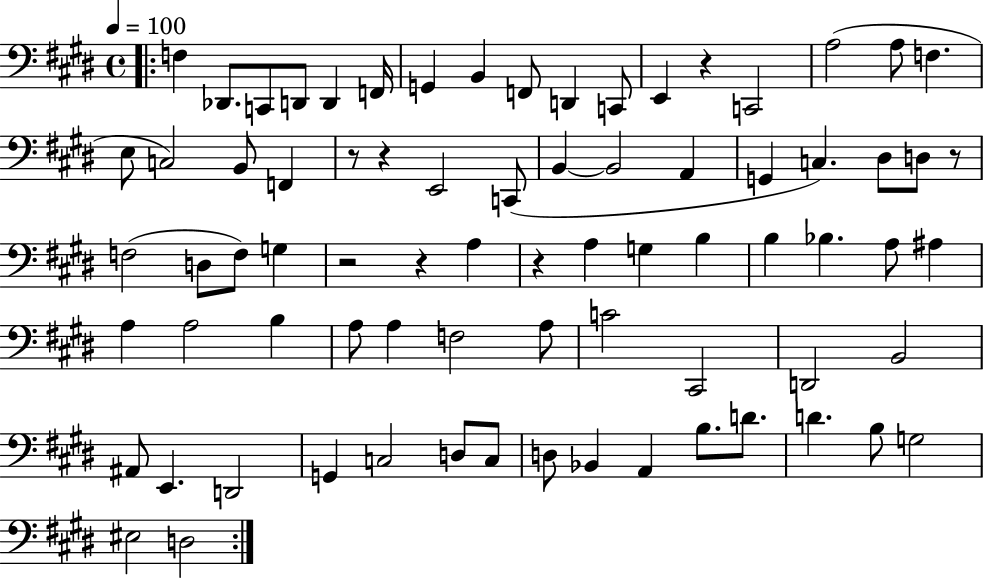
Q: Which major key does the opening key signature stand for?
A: E major